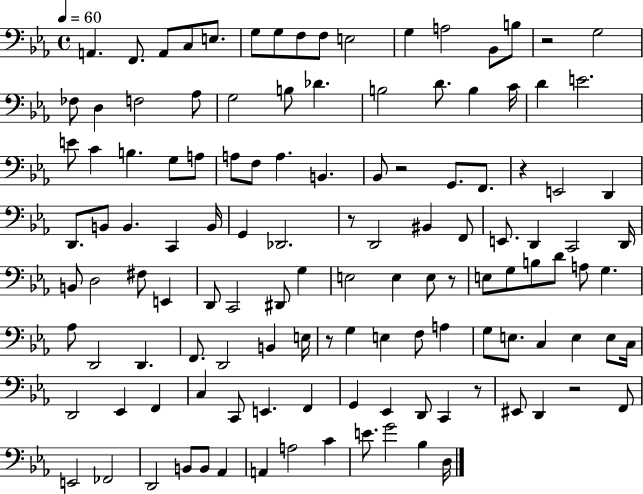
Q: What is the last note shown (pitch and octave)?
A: D3